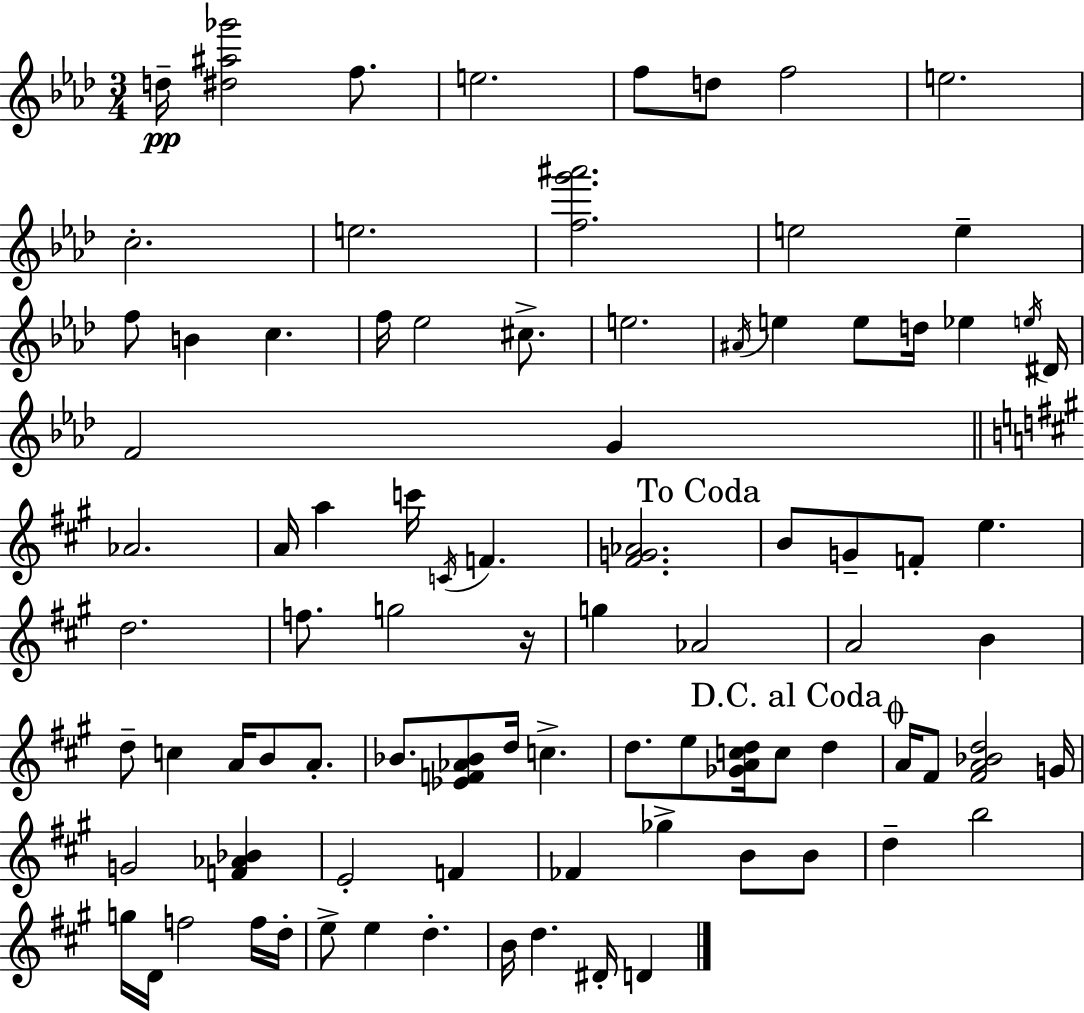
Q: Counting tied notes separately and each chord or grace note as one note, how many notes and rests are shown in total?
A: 88